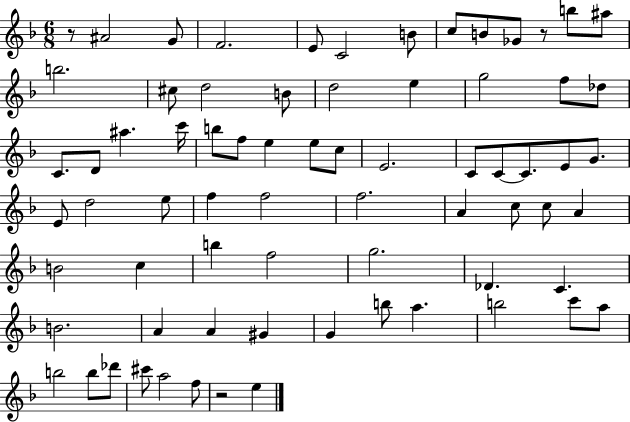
{
  \clef treble
  \numericTimeSignature
  \time 6/8
  \key f \major
  r8 ais'2 g'8 | f'2. | e'8 c'2 b'8 | c''8 b'8 ges'8 r8 b''8 ais''8 | \break b''2. | cis''8 d''2 b'8 | d''2 e''4 | g''2 f''8 des''8 | \break c'8. d'8 ais''4. c'''16 | b''8 f''8 e''4 e''8 c''8 | e'2. | c'8 c'8~ c'8. e'8 g'8. | \break e'8 d''2 e''8 | f''4 f''2 | f''2. | a'4 c''8 c''8 a'4 | \break b'2 c''4 | b''4 f''2 | g''2. | des'4. c'4. | \break b'2. | a'4 a'4 gis'4 | g'4 b''8 a''4. | b''2 c'''8 a''8 | \break b''2 b''8 des'''8 | cis'''8 a''2 f''8 | r2 e''4 | \bar "|."
}